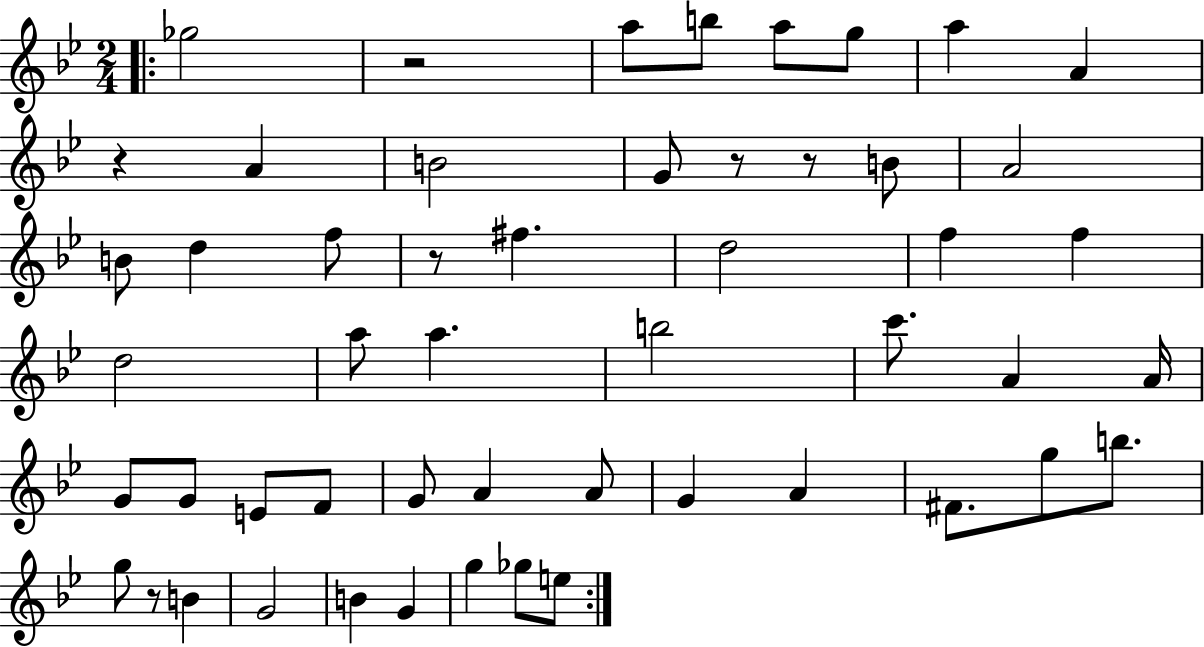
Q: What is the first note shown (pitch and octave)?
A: Gb5